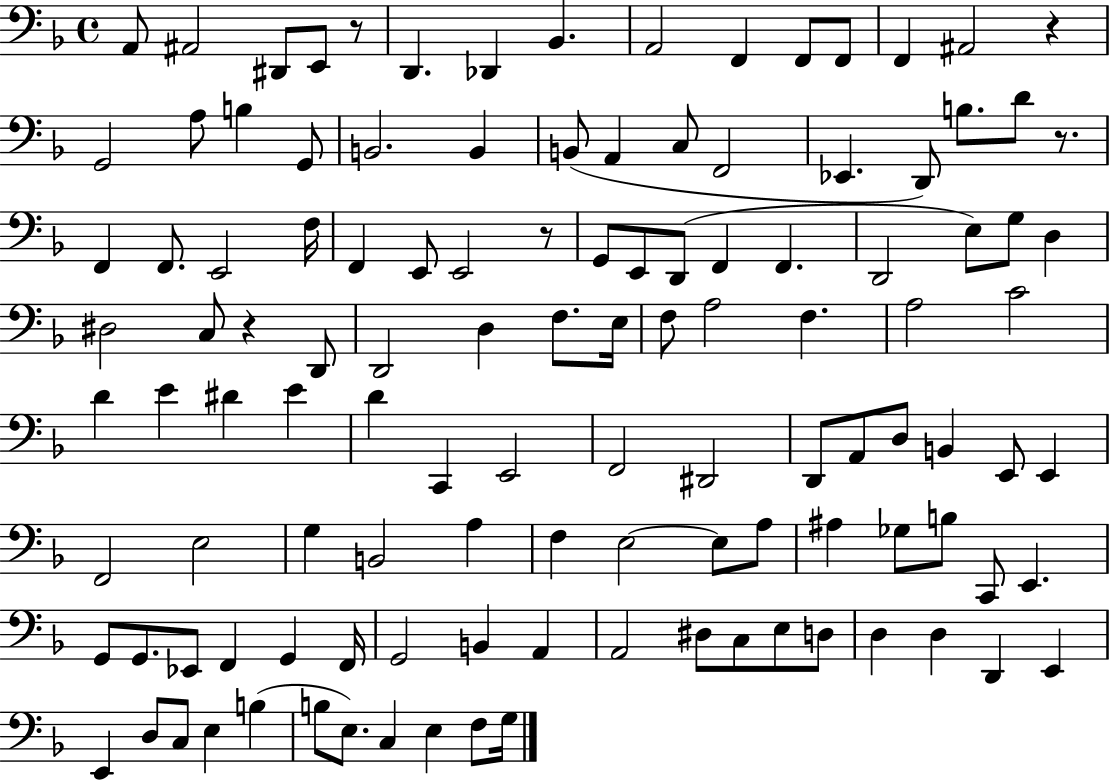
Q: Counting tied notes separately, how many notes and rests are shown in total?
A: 118